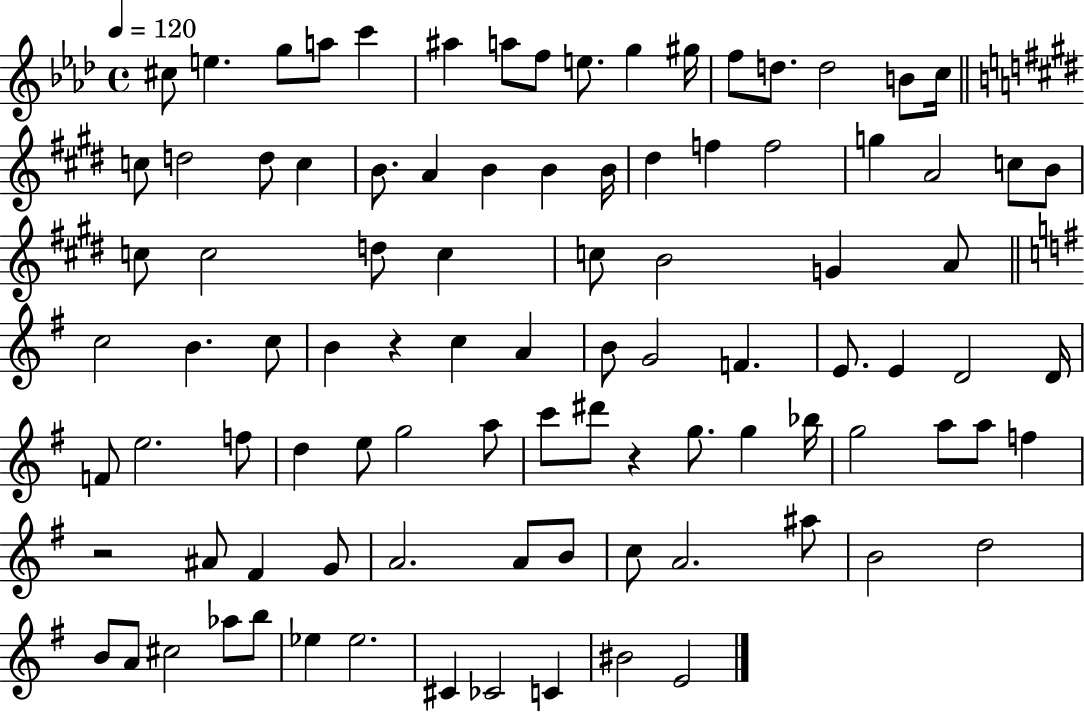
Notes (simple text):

C#5/e E5/q. G5/e A5/e C6/q A#5/q A5/e F5/e E5/e. G5/q G#5/s F5/e D5/e. D5/h B4/e C5/s C5/e D5/h D5/e C5/q B4/e. A4/q B4/q B4/q B4/s D#5/q F5/q F5/h G5/q A4/h C5/e B4/e C5/e C5/h D5/e C5/q C5/e B4/h G4/q A4/e C5/h B4/q. C5/e B4/q R/q C5/q A4/q B4/e G4/h F4/q. E4/e. E4/q D4/h D4/s F4/e E5/h. F5/e D5/q E5/e G5/h A5/e C6/e D#6/e R/q G5/e. G5/q Bb5/s G5/h A5/e A5/e F5/q R/h A#4/e F#4/q G4/e A4/h. A4/e B4/e C5/e A4/h. A#5/e B4/h D5/h B4/e A4/e C#5/h Ab5/e B5/e Eb5/q Eb5/h. C#4/q Cb4/h C4/q B#4/h E4/h